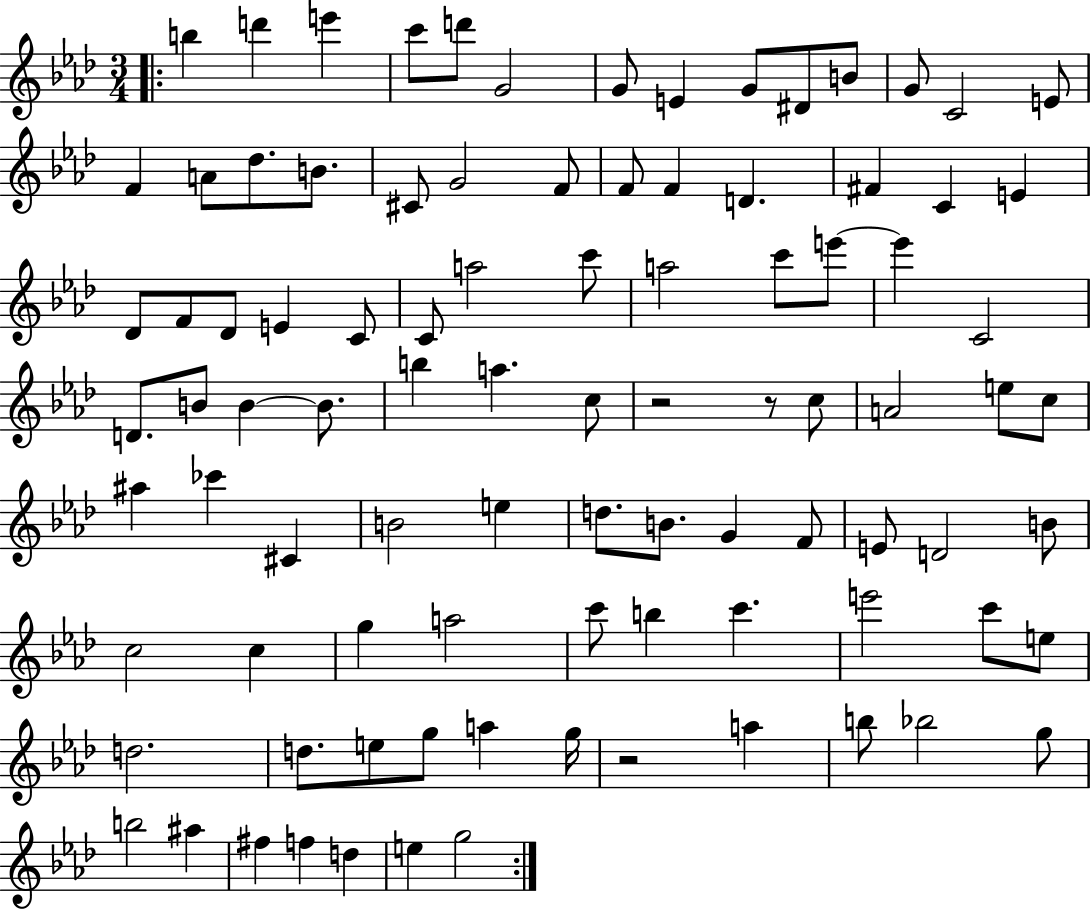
{
  \clef treble
  \numericTimeSignature
  \time 3/4
  \key aes \major
  \repeat volta 2 { \bar ".|:" b''4 d'''4 e'''4 | c'''8 d'''8 g'2 | g'8 e'4 g'8 dis'8 b'8 | g'8 c'2 e'8 | \break f'4 a'8 des''8. b'8. | cis'8 g'2 f'8 | f'8 f'4 d'4. | fis'4 c'4 e'4 | \break des'8 f'8 des'8 e'4 c'8 | c'8 a''2 c'''8 | a''2 c'''8 e'''8~ | e'''4 c'2 | \break d'8. b'8 b'4~ b'8. | b''4 a''4. c''8 | r2 r8 c''8 | a'2 e''8 c''8 | \break ais''4 ces'''4 cis'4 | b'2 e''4 | d''8. b'8. g'4 f'8 | e'8 d'2 b'8 | \break c''2 c''4 | g''4 a''2 | c'''8 b''4 c'''4. | e'''2 c'''8 e''8 | \break d''2. | d''8. e''8 g''8 a''4 g''16 | r2 a''4 | b''8 bes''2 g''8 | \break b''2 ais''4 | fis''4 f''4 d''4 | e''4 g''2 | }
}